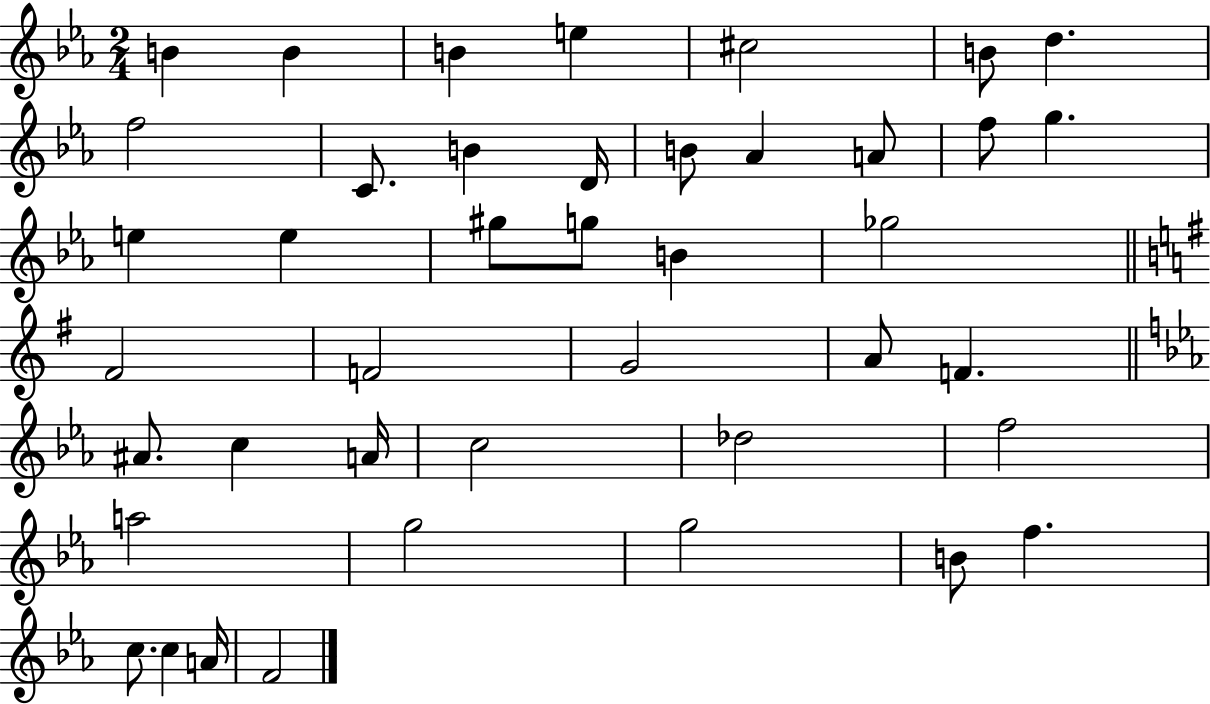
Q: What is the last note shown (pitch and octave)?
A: F4